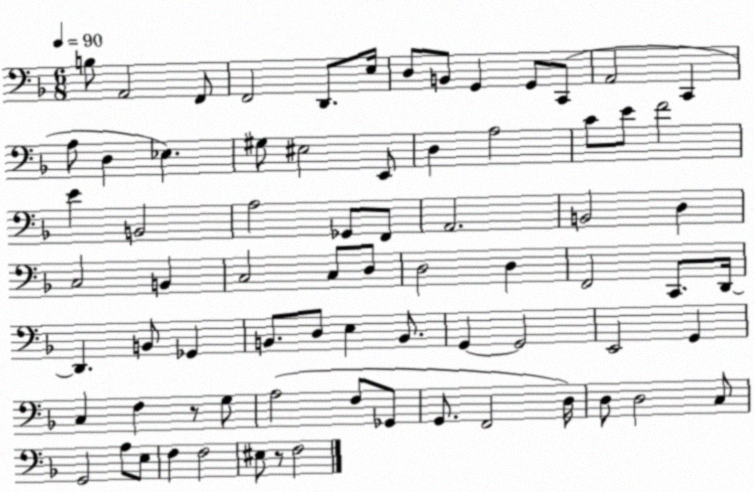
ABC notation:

X:1
T:
M:6/8
L:1/8
Q:1/4=90
K:F clef=bass
=B, A,,4 F,, | F,,4 D,,3/2 E,/2 | D, =B,, G,,2 G,, (C,, | A,,4 C,,2 |
A, D,2 _E,3) | ^G, ^E,4 =E,, | D,2 A,4 | C E F4 |
E2 =B,,4 | A,4 _G,, F,, | A,,6 | =B,,4 D,2 |
C,4 =B,,2 | C,4 C, D, | D,4 D,2 | F,,4 C,,3/2 D,,/2- |
D,,3 =B,, _G,,2 | =B,,3/2 D, E,2 =B,,3/2 | G,,2- G,,4 | E,,4 G,,2 |
C,2 F,2 z G, | (A,4 F, _G,, | G,,3/2 F,,4 D,/2) | D, D,4 C, |
G,,4 A, E, | F,2 F,4 | ^E, z F,4 |]